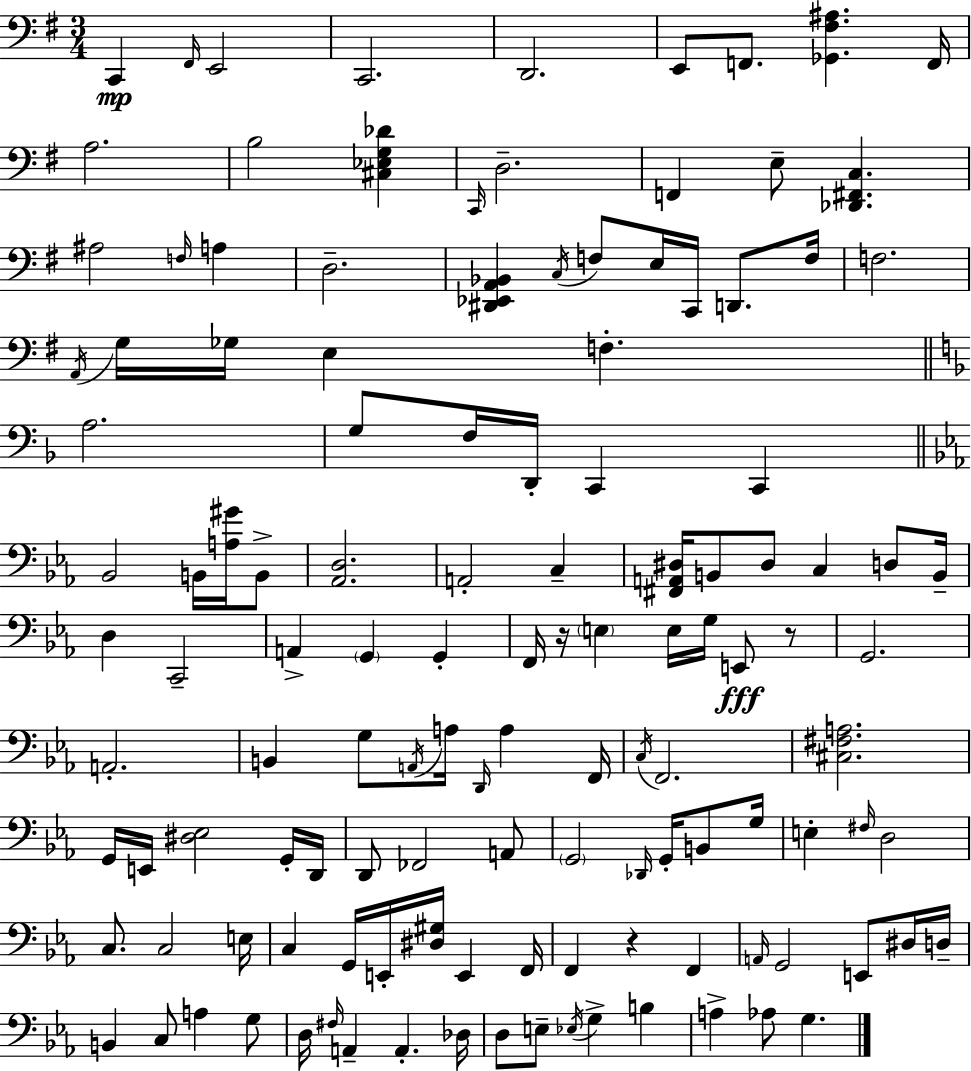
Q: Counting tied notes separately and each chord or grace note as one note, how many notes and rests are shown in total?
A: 127